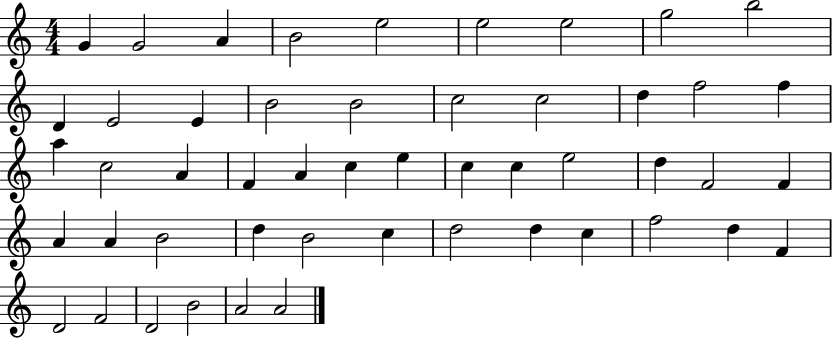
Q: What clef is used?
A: treble